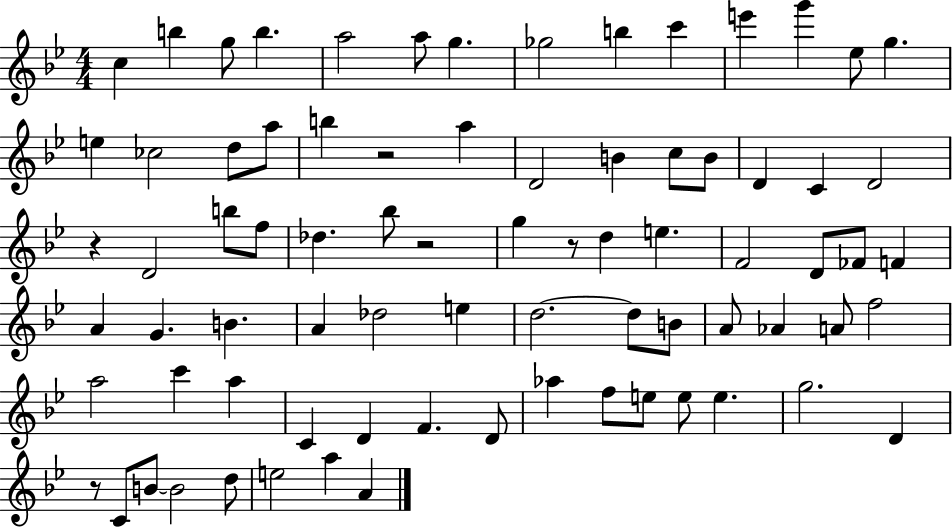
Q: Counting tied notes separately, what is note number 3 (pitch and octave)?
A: G5